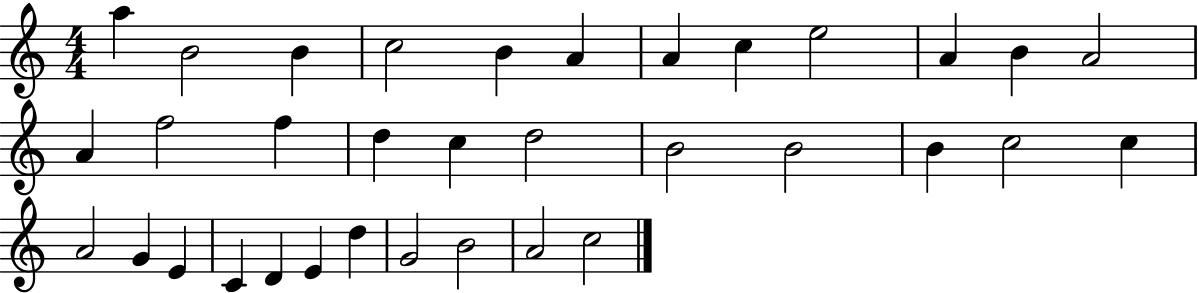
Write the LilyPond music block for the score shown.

{
  \clef treble
  \numericTimeSignature
  \time 4/4
  \key c \major
  a''4 b'2 b'4 | c''2 b'4 a'4 | a'4 c''4 e''2 | a'4 b'4 a'2 | \break a'4 f''2 f''4 | d''4 c''4 d''2 | b'2 b'2 | b'4 c''2 c''4 | \break a'2 g'4 e'4 | c'4 d'4 e'4 d''4 | g'2 b'2 | a'2 c''2 | \break \bar "|."
}